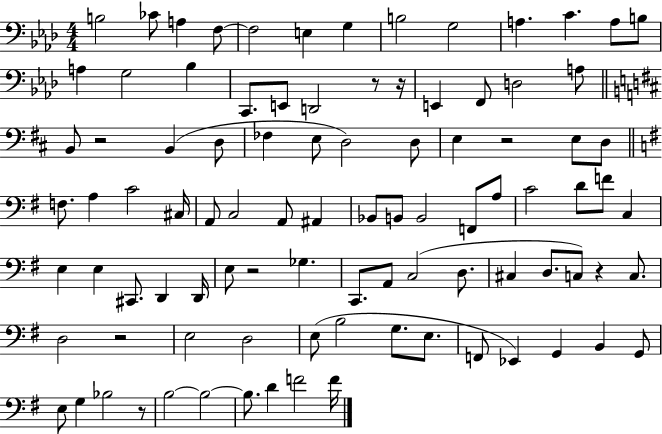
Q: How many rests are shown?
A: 8